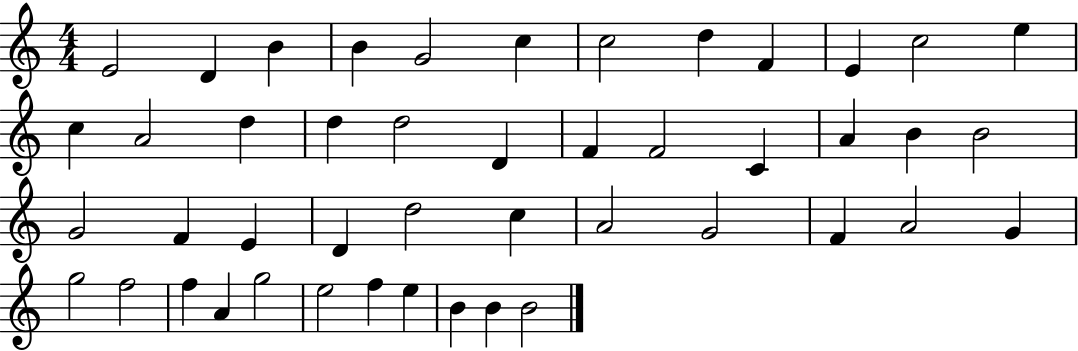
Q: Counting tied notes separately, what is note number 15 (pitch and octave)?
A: D5